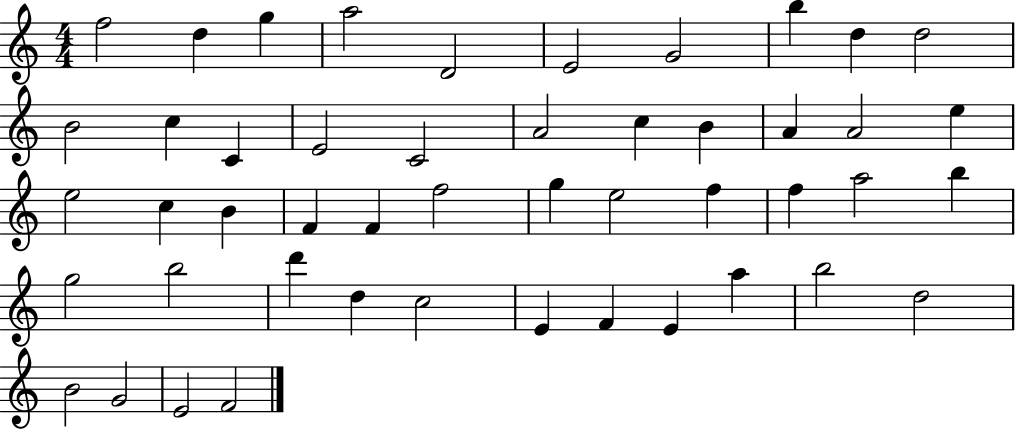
F5/h D5/q G5/q A5/h D4/h E4/h G4/h B5/q D5/q D5/h B4/h C5/q C4/q E4/h C4/h A4/h C5/q B4/q A4/q A4/h E5/q E5/h C5/q B4/q F4/q F4/q F5/h G5/q E5/h F5/q F5/q A5/h B5/q G5/h B5/h D6/q D5/q C5/h E4/q F4/q E4/q A5/q B5/h D5/h B4/h G4/h E4/h F4/h